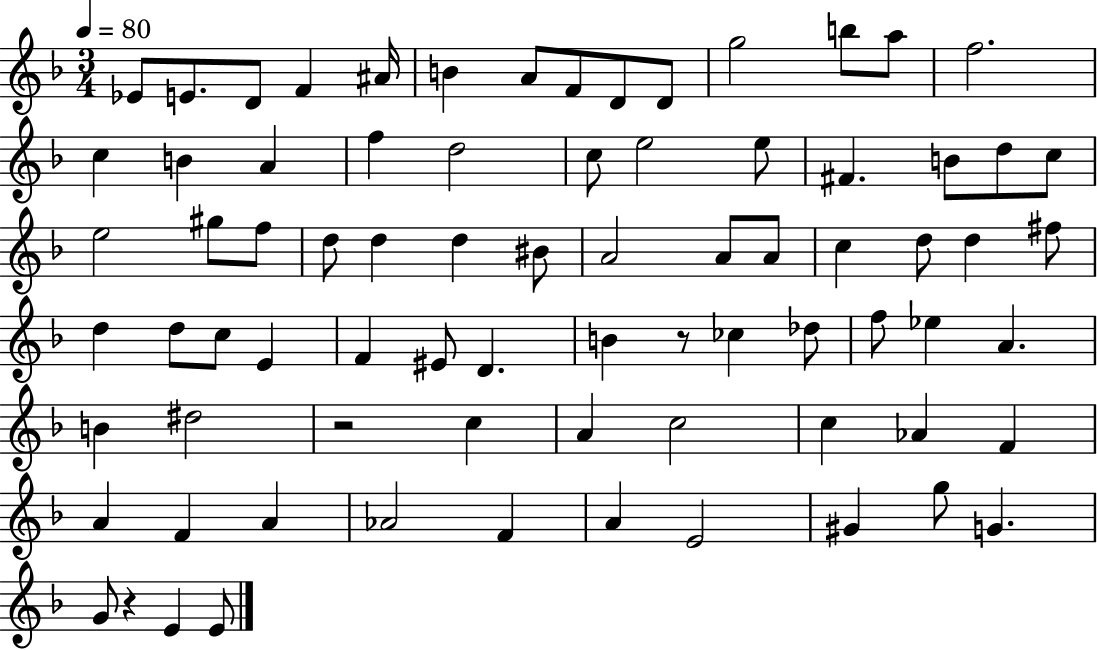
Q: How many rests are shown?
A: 3